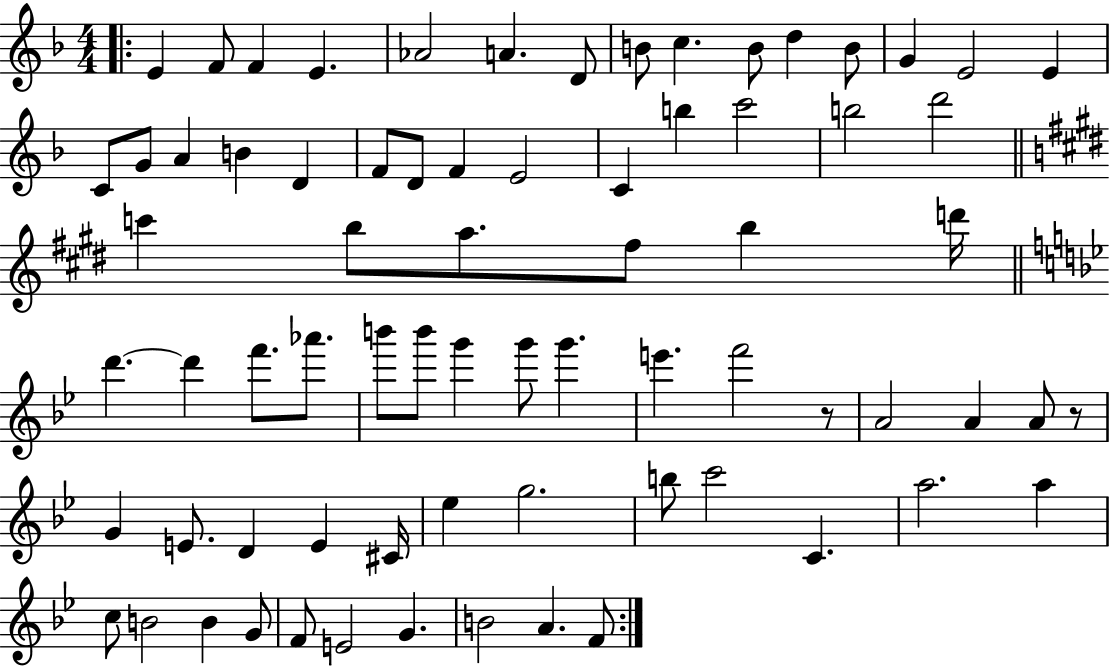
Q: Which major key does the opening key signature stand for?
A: F major